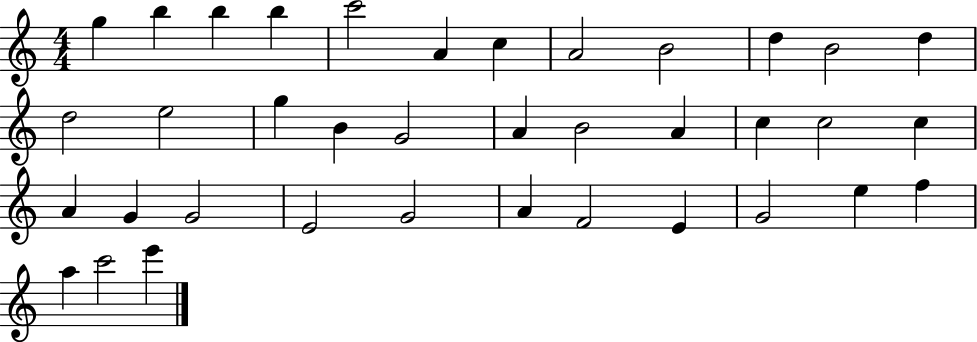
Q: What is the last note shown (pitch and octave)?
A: E6